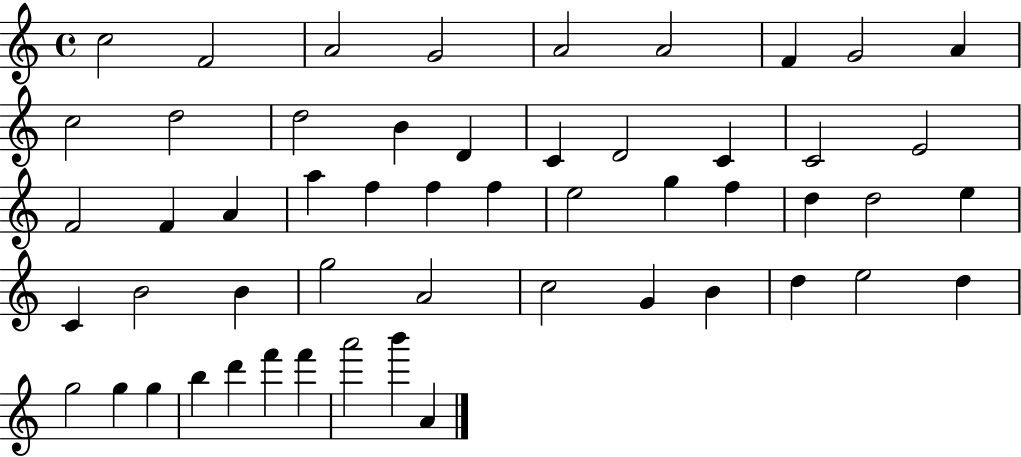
{
  \clef treble
  \time 4/4
  \defaultTimeSignature
  \key c \major
  c''2 f'2 | a'2 g'2 | a'2 a'2 | f'4 g'2 a'4 | \break c''2 d''2 | d''2 b'4 d'4 | c'4 d'2 c'4 | c'2 e'2 | \break f'2 f'4 a'4 | a''4 f''4 f''4 f''4 | e''2 g''4 f''4 | d''4 d''2 e''4 | \break c'4 b'2 b'4 | g''2 a'2 | c''2 g'4 b'4 | d''4 e''2 d''4 | \break g''2 g''4 g''4 | b''4 d'''4 f'''4 f'''4 | a'''2 b'''4 a'4 | \bar "|."
}